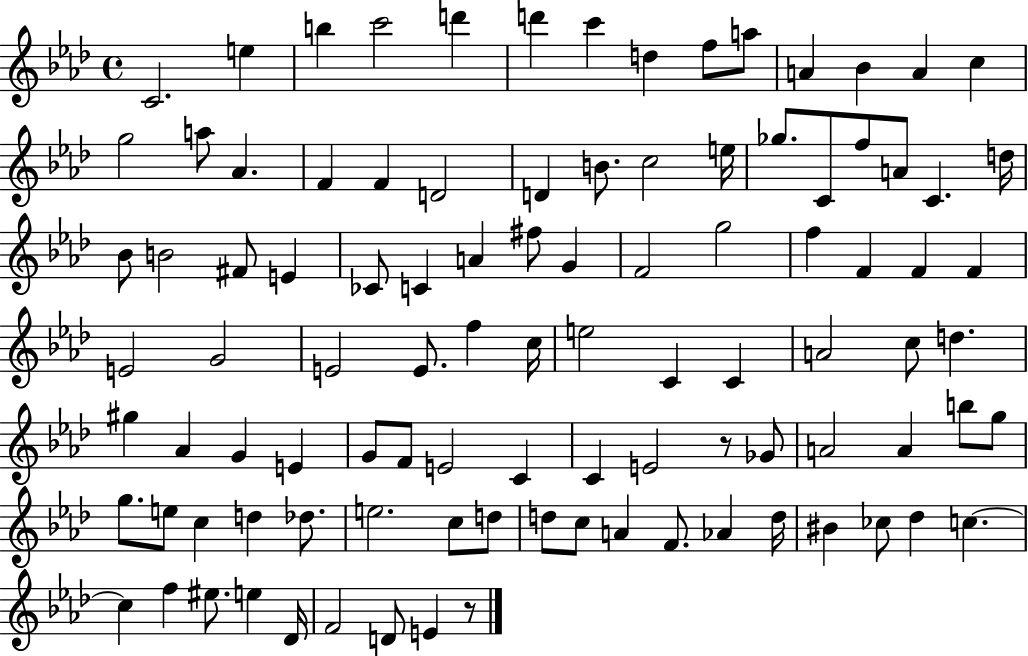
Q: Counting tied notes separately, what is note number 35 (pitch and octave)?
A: Cb4